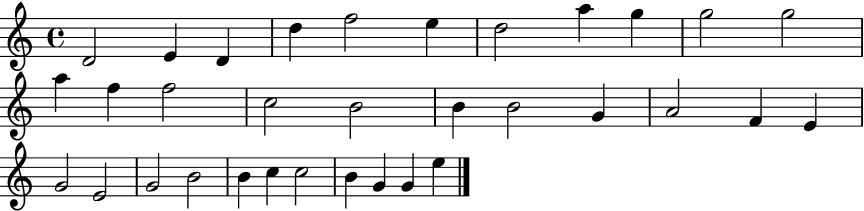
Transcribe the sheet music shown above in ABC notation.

X:1
T:
M:C
L:1/8
K:C
D4 E2 D2 | d2 f4 e2 | d4 a2 g2 | g4 g4 |
a2 f2 f4 | c4 B4 | B2 B4 G2 | A4 F2 E2 |
G4 E4 | G4 B4 | B2 c2 c4 | B2 G2 G2 e2 |]